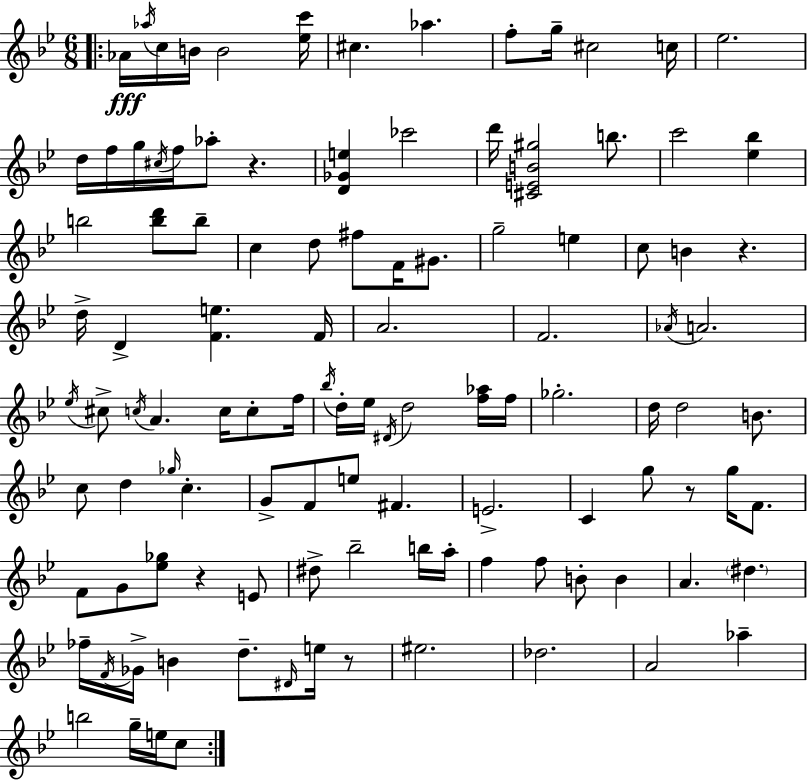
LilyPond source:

{
  \clef treble
  \numericTimeSignature
  \time 6/8
  \key g \minor
  \repeat volta 2 { \bar ".|:" aes'16\fff \acciaccatura { aes''16 } c''16 b'16 b'2 <ees'' c'''>16 | cis''4. aes''4. | f''8-. g''16-- cis''2 c''16 | ees''2. | \break d''16 f''16 g''16 \acciaccatura { cis''16 } f''16 aes''8-. r4. | <d' ges' e''>4 ces'''2 | d'''16 <cis' e' b' gis''>2 b''8. | c'''2 <ees'' bes''>4 | \break b''2 <b'' d'''>8 b''8-- | c''4 d''8 fis''8 f'16 gis'8. | g''2-- e''4 | c''8 b'4 r4. | \break d''16-> d'4-> <f' e''>4. f'16 | a'2. | f'2. | \acciaccatura { aes'16 } a'2. | \break \acciaccatura { ees''16 } cis''8-> \acciaccatura { c''16 } a'4. c''16 c''8-. f''16 | \acciaccatura { bes''16 } d''16-. ees''16 \acciaccatura { dis'16 } d''2 <f'' aes''>16 f''16 | ges''2.-. | d''16 d''2 b'8. | \break c''8 d''4 \grace { ges''16 } c''4.-. | g'8-> f'8 e''8 fis'4. | e'2.-> | c'4 g''8 r8 g''16 f'8. | \break f'8 g'8 <ees'' ges''>8 r4 e'8 | dis''8-> bes''2-- b''16 a''16-. | f''4 f''8 b'8-. b'4 | a'4. \parenthesize dis''4. | \break fes''16-- \acciaccatura { f'16 } ges'16-> b'4 d''8.-- \grace { dis'16 } e''16 r8 | eis''2. | des''2. | a'2 aes''4-- | \break b''2 g''16-- e''16 c''8 | }
}